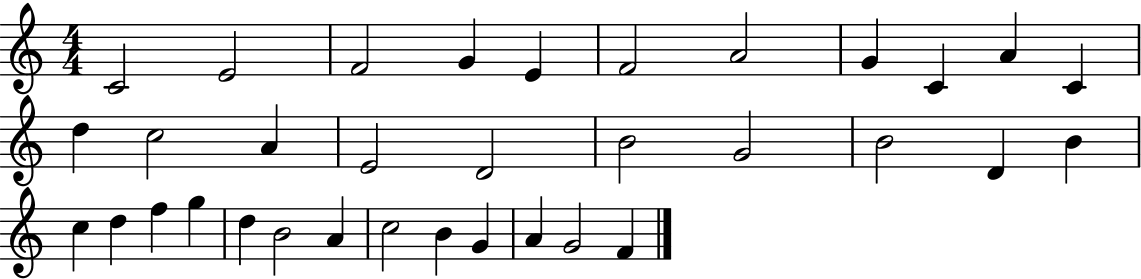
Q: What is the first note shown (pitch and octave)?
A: C4